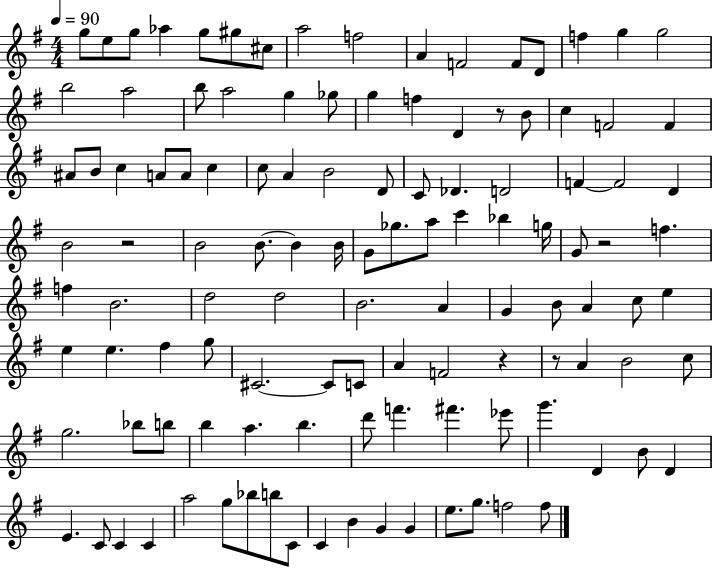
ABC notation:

X:1
T:
M:4/4
L:1/8
Q:1/4=90
K:G
g e g _a2 g ^g ^c | a4 =f4 | A2 =F4 =F D | =f2 g2 g4 |
b4 a4 | b a4 g2 _g | g2 =f2 D2 z B | c2 =F4 =F2 |
^A B c2 =A =A c2 | c A2 B4 D | C _D3 =D4 | =F2- =F4 D2 |
B4 z4 | B4 B3/2- B2 B/2 | G _g3/2 a c'2 _b2 =g/2 | G z4 =f3 |
=f2 B6 | d4 d4 | B6 A2 | G2 B A2 c e2 |
e2 e3 f2 g | ^C6- ^C =C | A2 =F4 z2 | z A2 B4 c |
g6 _b =b | b2 a3 b3 | d' =f'3 ^f'3 _e' | g'3 D2 B D2 |
E3 C C2 C2 | a4 g _b =b C | C2 B2 G2 G2 | e3/2 g3/2 =f4 =f |]